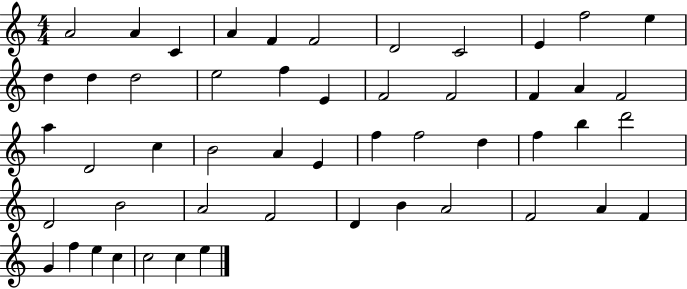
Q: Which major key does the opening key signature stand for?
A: C major